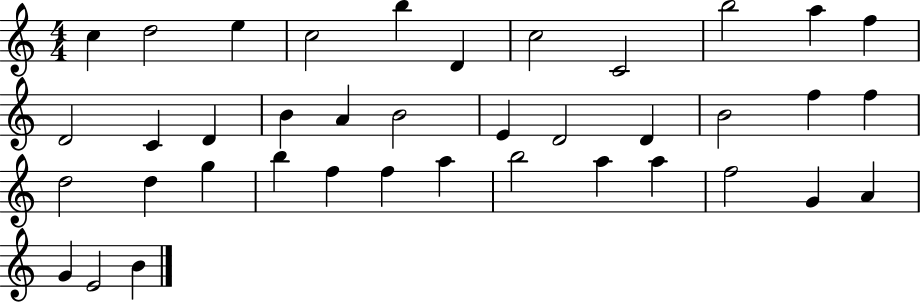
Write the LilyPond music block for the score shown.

{
  \clef treble
  \numericTimeSignature
  \time 4/4
  \key c \major
  c''4 d''2 e''4 | c''2 b''4 d'4 | c''2 c'2 | b''2 a''4 f''4 | \break d'2 c'4 d'4 | b'4 a'4 b'2 | e'4 d'2 d'4 | b'2 f''4 f''4 | \break d''2 d''4 g''4 | b''4 f''4 f''4 a''4 | b''2 a''4 a''4 | f''2 g'4 a'4 | \break g'4 e'2 b'4 | \bar "|."
}